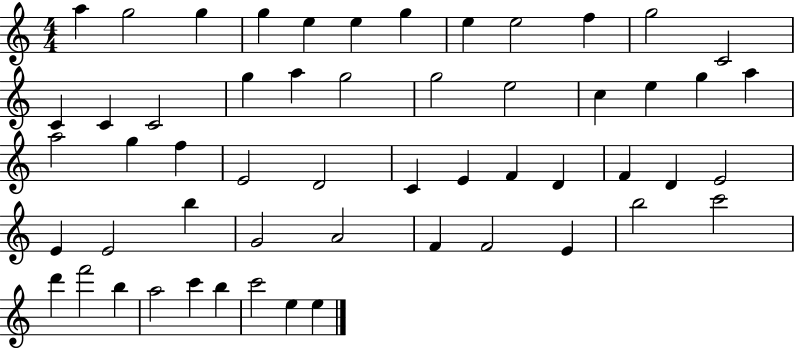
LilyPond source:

{
  \clef treble
  \numericTimeSignature
  \time 4/4
  \key c \major
  a''4 g''2 g''4 | g''4 e''4 e''4 g''4 | e''4 e''2 f''4 | g''2 c'2 | \break c'4 c'4 c'2 | g''4 a''4 g''2 | g''2 e''2 | c''4 e''4 g''4 a''4 | \break a''2 g''4 f''4 | e'2 d'2 | c'4 e'4 f'4 d'4 | f'4 d'4 e'2 | \break e'4 e'2 b''4 | g'2 a'2 | f'4 f'2 e'4 | b''2 c'''2 | \break d'''4 f'''2 b''4 | a''2 c'''4 b''4 | c'''2 e''4 e''4 | \bar "|."
}